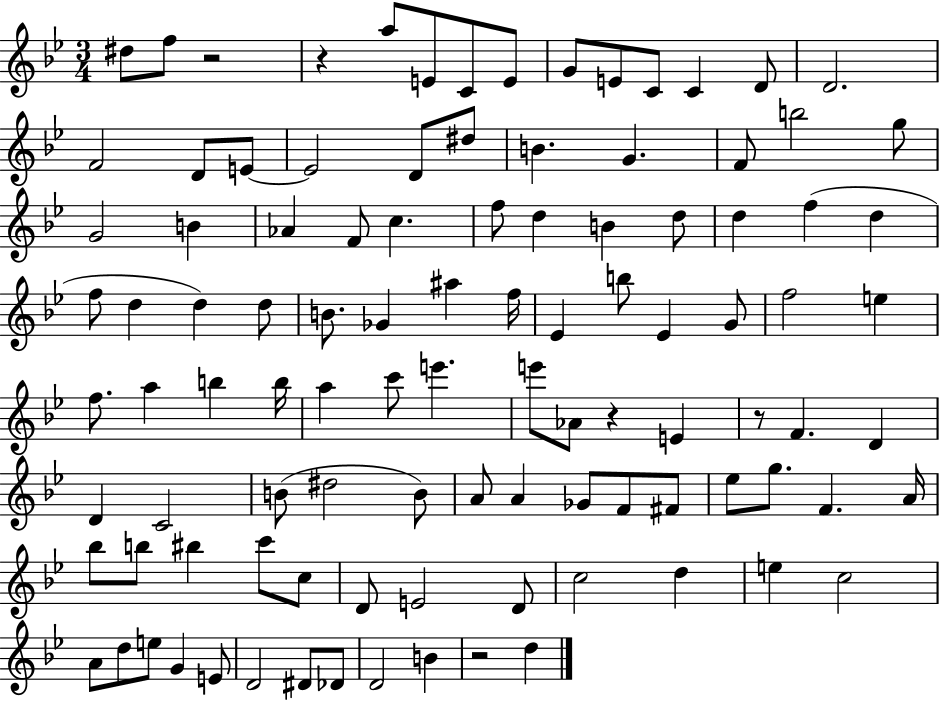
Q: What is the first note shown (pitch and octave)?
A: D#5